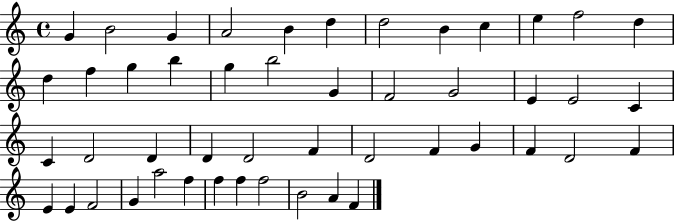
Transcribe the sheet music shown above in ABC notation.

X:1
T:
M:C
L:1/8
K:C
G2 B4 G2 | A4 B2 d2 | d4 B2 c2 | e2 f4 d2 |
d2 f2 g2 b2 | g2 b4 G2 | F4 G4 | E2 E4 C2 |
C2 D4 D2 | D2 D4 F2 | D4 F2 G2 | F2 D4 F2 |
E2 E2 F4 | G2 a4 f2 | f2 f2 f4 | B4 A2 F2 |]